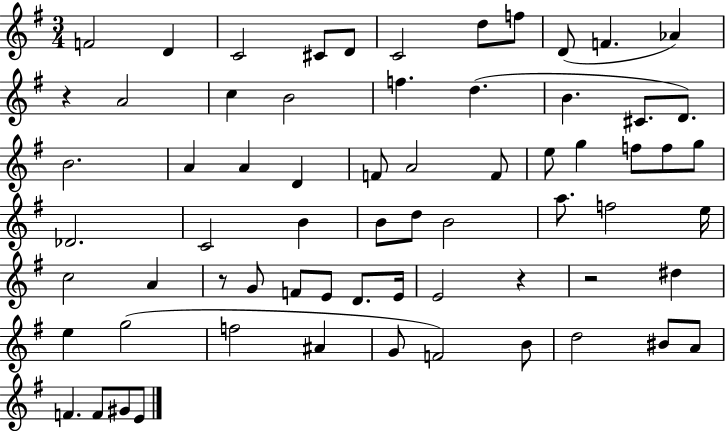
F4/h D4/q C4/h C#4/e D4/e C4/h D5/e F5/e D4/e F4/q. Ab4/q R/q A4/h C5/q B4/h F5/q. D5/q. B4/q. C#4/e. D4/e. B4/h. A4/q A4/q D4/q F4/e A4/h F4/e E5/e G5/q F5/e F5/e G5/e Db4/h. C4/h B4/q B4/e D5/e B4/h A5/e. F5/h E5/s C5/h A4/q R/e G4/e F4/e E4/e D4/e. E4/s E4/h R/q R/h D#5/q E5/q G5/h F5/h A#4/q G4/e F4/h B4/e D5/h B#4/e A4/e F4/q. F4/e G#4/e E4/e